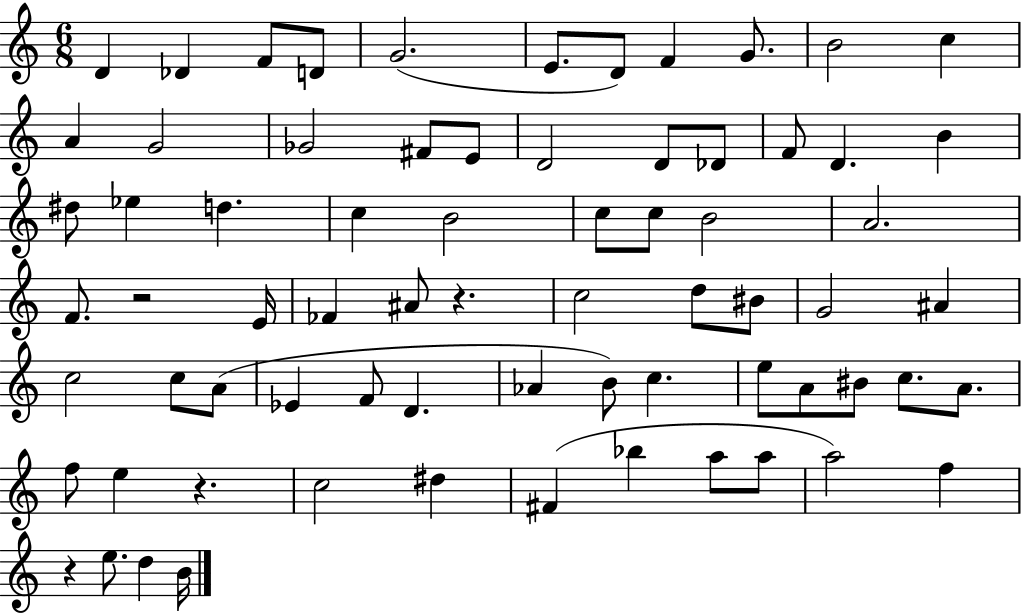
D4/q Db4/q F4/e D4/e G4/h. E4/e. D4/e F4/q G4/e. B4/h C5/q A4/q G4/h Gb4/h F#4/e E4/e D4/h D4/e Db4/e F4/e D4/q. B4/q D#5/e Eb5/q D5/q. C5/q B4/h C5/e C5/e B4/h A4/h. F4/e. R/h E4/s Fb4/q A#4/e R/q. C5/h D5/e B#4/e G4/h A#4/q C5/h C5/e A4/e Eb4/q F4/e D4/q. Ab4/q B4/e C5/q. E5/e A4/e B#4/e C5/e. A4/e. F5/e E5/q R/q. C5/h D#5/q F#4/q Bb5/q A5/e A5/e A5/h F5/q R/q E5/e. D5/q B4/s